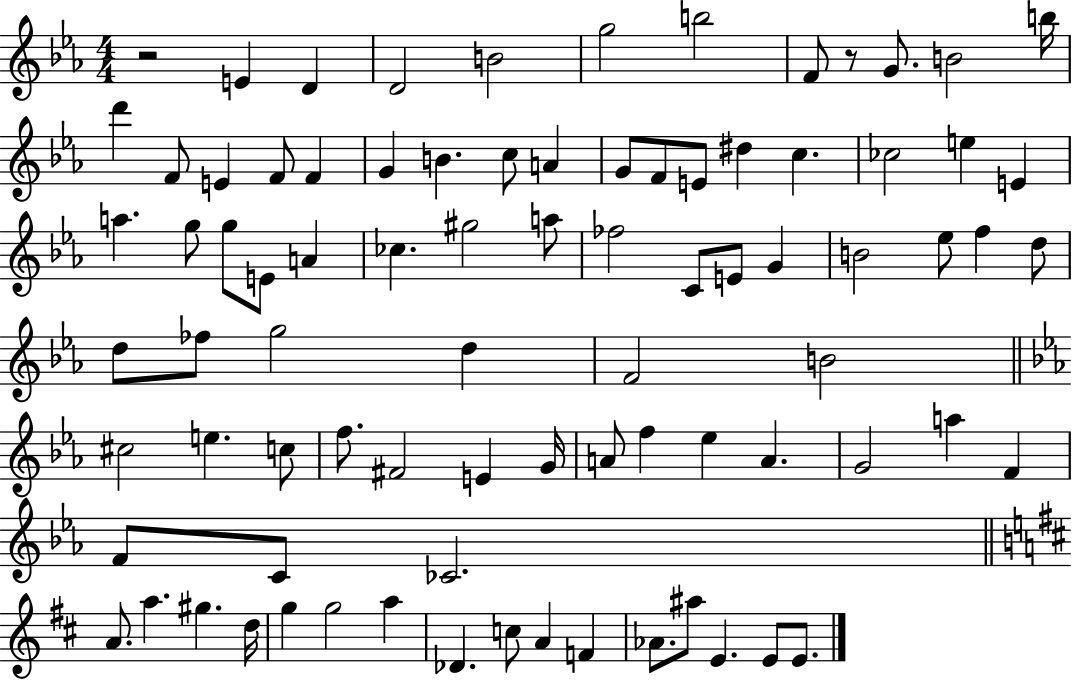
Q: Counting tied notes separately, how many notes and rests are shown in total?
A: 84